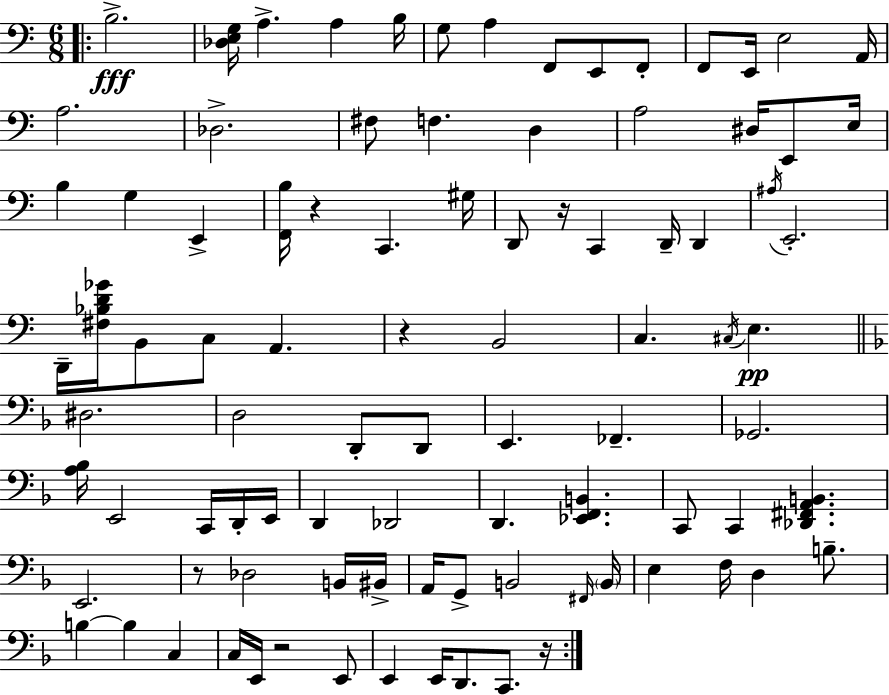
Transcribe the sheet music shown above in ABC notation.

X:1
T:
M:6/8
L:1/8
K:C clef=bass
|: !fff!!accent!B,6 | [_D,E,G,]/2 !accent!A,3 A,2 B,/2 | G, A,2 F,, E,, .F,, | F,, E,,/2 E,4 A,,/2 |
A,6 | !accent!_D,6 | ^F, =F,3 D,2 | A,4 ^D,/2 E,, E,/2 |
B,2 G,2 !accent!E,,2 | [F,,B,]/2 z2 C,,3 ^G,/2 | D,, z/2 C,,2 !tenuto!D,,/2 D,,2 | {/^A,/2} .E,,6 |
!tenuto!D,,/2 [^F,_B,D_G]/2 =B,, C, A,,3 | z2 B,,4 | C,3 {/^C,/2} !pp!E,3 ||
K:F clef=bass
^D,6 | D,4 .D,, D,, | E,,3 !tenuto!_F,,3 | _G,,6 |
[A,B,]/2 E,,4 C,,/2 .D,,/2 E,,/2 | D,,2 _D,,4 | D,,3 [_E,,F,,=B,,]3 | C,, C,,2 [_D,,^F,,A,,=B,,]3 |
E,,6 | z _D,4 =B,,/2 !accent!^B,,/2 | A,,/2 !accent!G,, =B,,4 {^F,,/2} =B,,/2 | E,2 F,/2 D,2 !tenuto!=B,3/2 |
=B,2- =B,2 C,2 | C,/2 E,,/2 z4 E,, | E,,2 E,,/2 D,,3/2 C,,3/2 z/2 :|